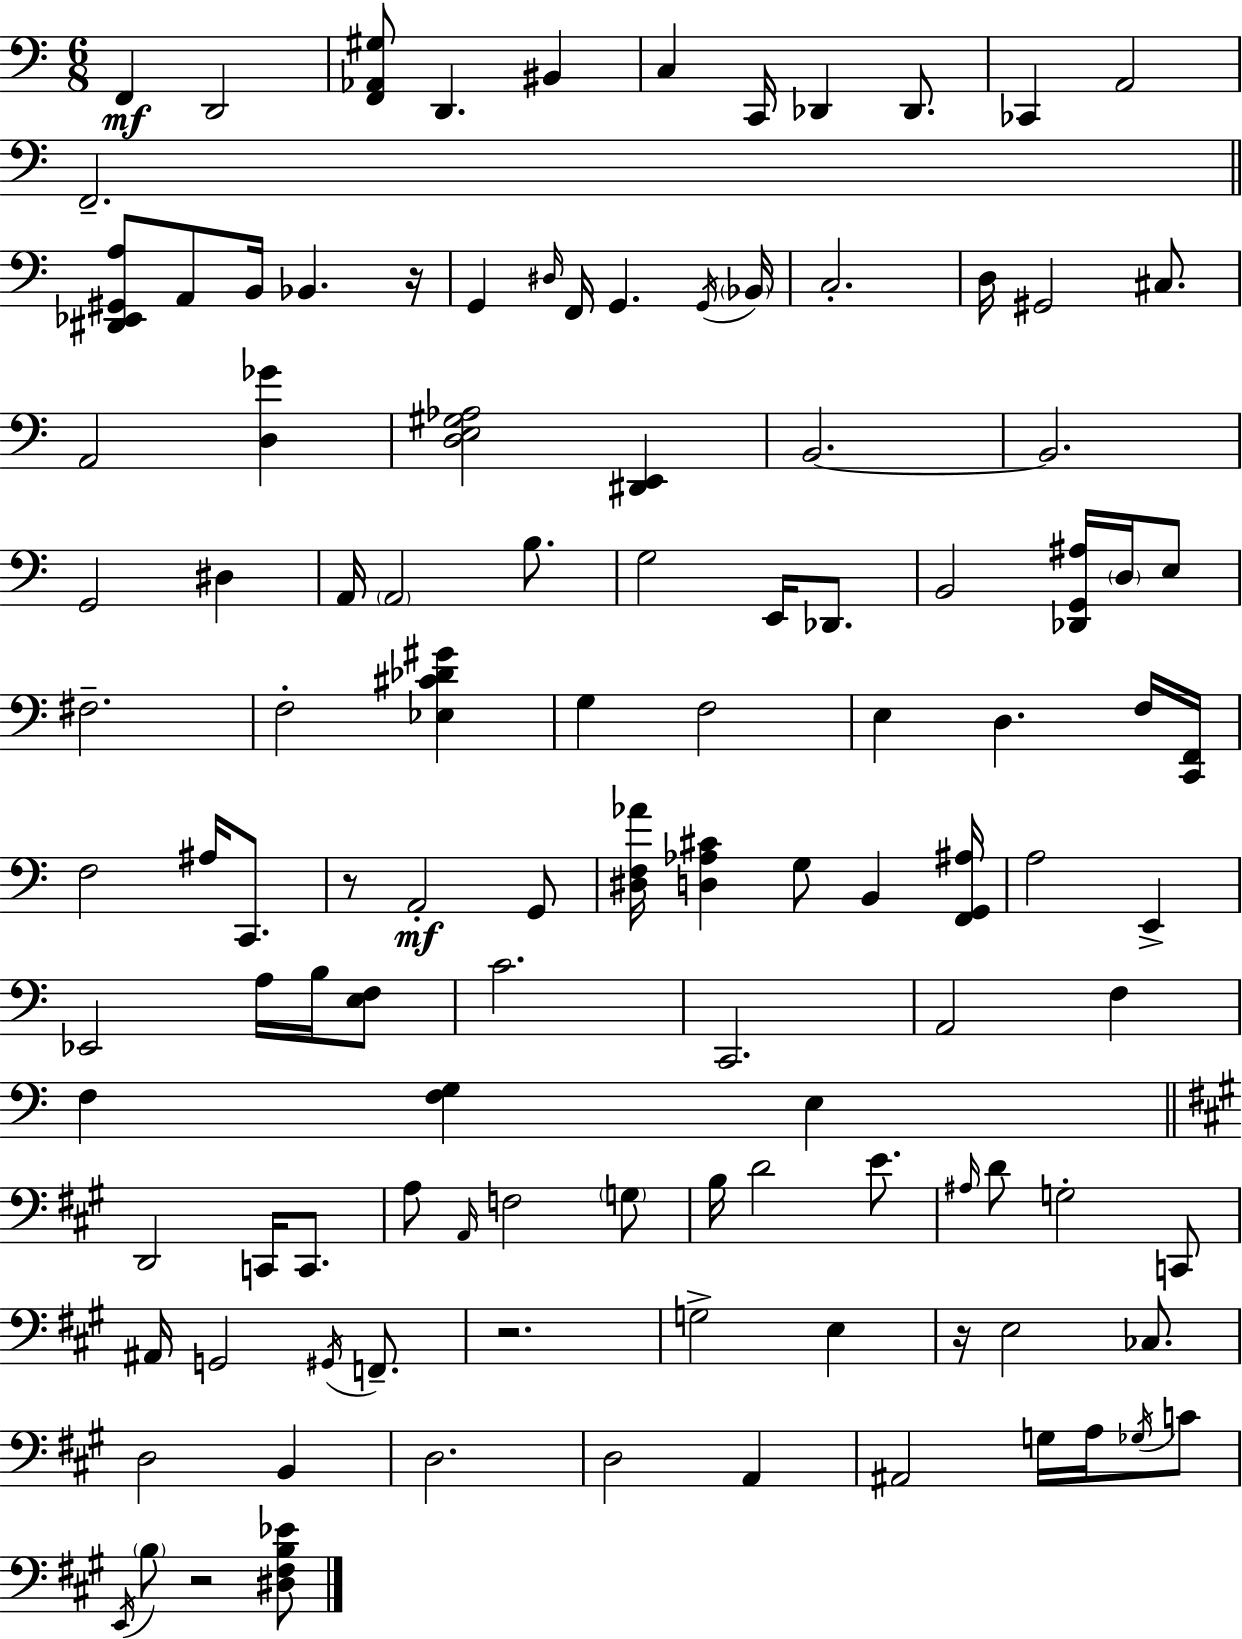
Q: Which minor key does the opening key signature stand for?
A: A minor